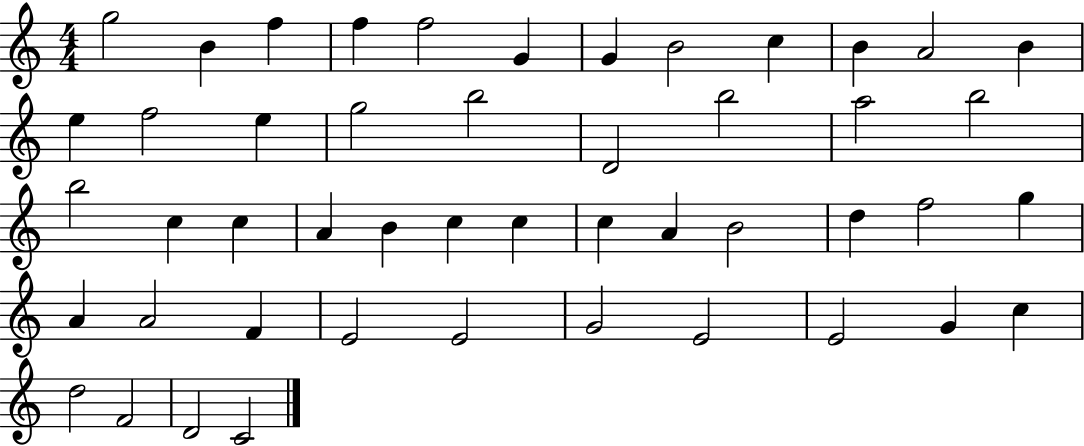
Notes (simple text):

G5/h B4/q F5/q F5/q F5/h G4/q G4/q B4/h C5/q B4/q A4/h B4/q E5/q F5/h E5/q G5/h B5/h D4/h B5/h A5/h B5/h B5/h C5/q C5/q A4/q B4/q C5/q C5/q C5/q A4/q B4/h D5/q F5/h G5/q A4/q A4/h F4/q E4/h E4/h G4/h E4/h E4/h G4/q C5/q D5/h F4/h D4/h C4/h